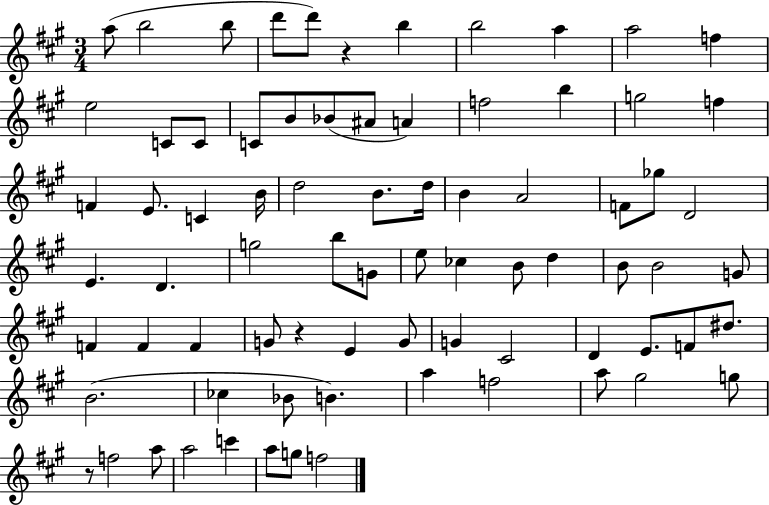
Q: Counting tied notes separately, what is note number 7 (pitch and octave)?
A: B5